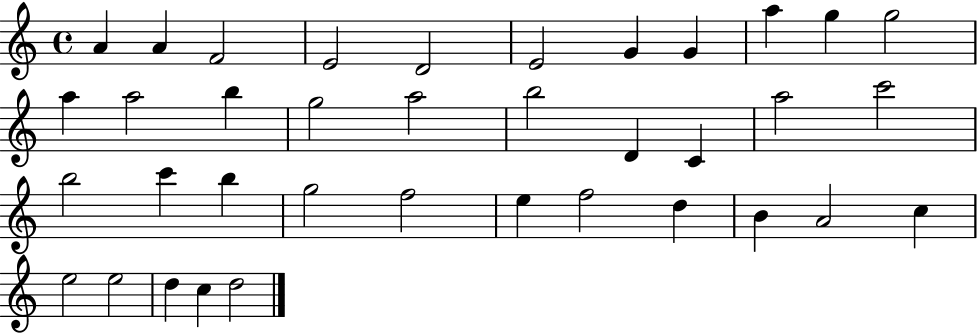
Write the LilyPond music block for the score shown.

{
  \clef treble
  \time 4/4
  \defaultTimeSignature
  \key c \major
  a'4 a'4 f'2 | e'2 d'2 | e'2 g'4 g'4 | a''4 g''4 g''2 | \break a''4 a''2 b''4 | g''2 a''2 | b''2 d'4 c'4 | a''2 c'''2 | \break b''2 c'''4 b''4 | g''2 f''2 | e''4 f''2 d''4 | b'4 a'2 c''4 | \break e''2 e''2 | d''4 c''4 d''2 | \bar "|."
}